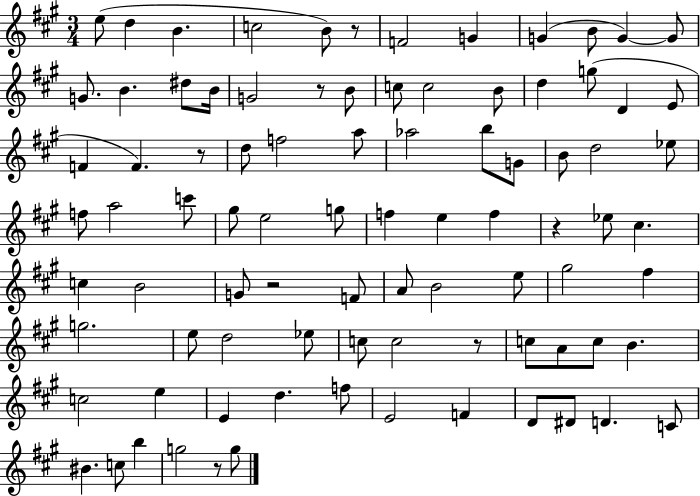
X:1
T:
M:3/4
L:1/8
K:A
(e d2 B3 | =c4 B) z | =F4 =G2 | (=G2 B =G2-) =G |
=G3/2 B3 ^d B/2 | =G4 z B | =c =c4 B | d2 (=g D2 E |
=F2 =F3) z | d =f4 a | _a4 b =G | B d4 _e |
=f a4 =c' | g e4 =g | =f2 e2 =f2 | z2 _e c3 |
=c2 B4 | =G z4 =F | A B4 e | g4 f2 |
=g6 | e d4 _e | =c =c4 z | =c A =c B3 |
=c4 e2 | E2 d3 =f | E4 =F2 | D ^D =D3 =C |
^B3 =c =b2 | =g4 z =g |]